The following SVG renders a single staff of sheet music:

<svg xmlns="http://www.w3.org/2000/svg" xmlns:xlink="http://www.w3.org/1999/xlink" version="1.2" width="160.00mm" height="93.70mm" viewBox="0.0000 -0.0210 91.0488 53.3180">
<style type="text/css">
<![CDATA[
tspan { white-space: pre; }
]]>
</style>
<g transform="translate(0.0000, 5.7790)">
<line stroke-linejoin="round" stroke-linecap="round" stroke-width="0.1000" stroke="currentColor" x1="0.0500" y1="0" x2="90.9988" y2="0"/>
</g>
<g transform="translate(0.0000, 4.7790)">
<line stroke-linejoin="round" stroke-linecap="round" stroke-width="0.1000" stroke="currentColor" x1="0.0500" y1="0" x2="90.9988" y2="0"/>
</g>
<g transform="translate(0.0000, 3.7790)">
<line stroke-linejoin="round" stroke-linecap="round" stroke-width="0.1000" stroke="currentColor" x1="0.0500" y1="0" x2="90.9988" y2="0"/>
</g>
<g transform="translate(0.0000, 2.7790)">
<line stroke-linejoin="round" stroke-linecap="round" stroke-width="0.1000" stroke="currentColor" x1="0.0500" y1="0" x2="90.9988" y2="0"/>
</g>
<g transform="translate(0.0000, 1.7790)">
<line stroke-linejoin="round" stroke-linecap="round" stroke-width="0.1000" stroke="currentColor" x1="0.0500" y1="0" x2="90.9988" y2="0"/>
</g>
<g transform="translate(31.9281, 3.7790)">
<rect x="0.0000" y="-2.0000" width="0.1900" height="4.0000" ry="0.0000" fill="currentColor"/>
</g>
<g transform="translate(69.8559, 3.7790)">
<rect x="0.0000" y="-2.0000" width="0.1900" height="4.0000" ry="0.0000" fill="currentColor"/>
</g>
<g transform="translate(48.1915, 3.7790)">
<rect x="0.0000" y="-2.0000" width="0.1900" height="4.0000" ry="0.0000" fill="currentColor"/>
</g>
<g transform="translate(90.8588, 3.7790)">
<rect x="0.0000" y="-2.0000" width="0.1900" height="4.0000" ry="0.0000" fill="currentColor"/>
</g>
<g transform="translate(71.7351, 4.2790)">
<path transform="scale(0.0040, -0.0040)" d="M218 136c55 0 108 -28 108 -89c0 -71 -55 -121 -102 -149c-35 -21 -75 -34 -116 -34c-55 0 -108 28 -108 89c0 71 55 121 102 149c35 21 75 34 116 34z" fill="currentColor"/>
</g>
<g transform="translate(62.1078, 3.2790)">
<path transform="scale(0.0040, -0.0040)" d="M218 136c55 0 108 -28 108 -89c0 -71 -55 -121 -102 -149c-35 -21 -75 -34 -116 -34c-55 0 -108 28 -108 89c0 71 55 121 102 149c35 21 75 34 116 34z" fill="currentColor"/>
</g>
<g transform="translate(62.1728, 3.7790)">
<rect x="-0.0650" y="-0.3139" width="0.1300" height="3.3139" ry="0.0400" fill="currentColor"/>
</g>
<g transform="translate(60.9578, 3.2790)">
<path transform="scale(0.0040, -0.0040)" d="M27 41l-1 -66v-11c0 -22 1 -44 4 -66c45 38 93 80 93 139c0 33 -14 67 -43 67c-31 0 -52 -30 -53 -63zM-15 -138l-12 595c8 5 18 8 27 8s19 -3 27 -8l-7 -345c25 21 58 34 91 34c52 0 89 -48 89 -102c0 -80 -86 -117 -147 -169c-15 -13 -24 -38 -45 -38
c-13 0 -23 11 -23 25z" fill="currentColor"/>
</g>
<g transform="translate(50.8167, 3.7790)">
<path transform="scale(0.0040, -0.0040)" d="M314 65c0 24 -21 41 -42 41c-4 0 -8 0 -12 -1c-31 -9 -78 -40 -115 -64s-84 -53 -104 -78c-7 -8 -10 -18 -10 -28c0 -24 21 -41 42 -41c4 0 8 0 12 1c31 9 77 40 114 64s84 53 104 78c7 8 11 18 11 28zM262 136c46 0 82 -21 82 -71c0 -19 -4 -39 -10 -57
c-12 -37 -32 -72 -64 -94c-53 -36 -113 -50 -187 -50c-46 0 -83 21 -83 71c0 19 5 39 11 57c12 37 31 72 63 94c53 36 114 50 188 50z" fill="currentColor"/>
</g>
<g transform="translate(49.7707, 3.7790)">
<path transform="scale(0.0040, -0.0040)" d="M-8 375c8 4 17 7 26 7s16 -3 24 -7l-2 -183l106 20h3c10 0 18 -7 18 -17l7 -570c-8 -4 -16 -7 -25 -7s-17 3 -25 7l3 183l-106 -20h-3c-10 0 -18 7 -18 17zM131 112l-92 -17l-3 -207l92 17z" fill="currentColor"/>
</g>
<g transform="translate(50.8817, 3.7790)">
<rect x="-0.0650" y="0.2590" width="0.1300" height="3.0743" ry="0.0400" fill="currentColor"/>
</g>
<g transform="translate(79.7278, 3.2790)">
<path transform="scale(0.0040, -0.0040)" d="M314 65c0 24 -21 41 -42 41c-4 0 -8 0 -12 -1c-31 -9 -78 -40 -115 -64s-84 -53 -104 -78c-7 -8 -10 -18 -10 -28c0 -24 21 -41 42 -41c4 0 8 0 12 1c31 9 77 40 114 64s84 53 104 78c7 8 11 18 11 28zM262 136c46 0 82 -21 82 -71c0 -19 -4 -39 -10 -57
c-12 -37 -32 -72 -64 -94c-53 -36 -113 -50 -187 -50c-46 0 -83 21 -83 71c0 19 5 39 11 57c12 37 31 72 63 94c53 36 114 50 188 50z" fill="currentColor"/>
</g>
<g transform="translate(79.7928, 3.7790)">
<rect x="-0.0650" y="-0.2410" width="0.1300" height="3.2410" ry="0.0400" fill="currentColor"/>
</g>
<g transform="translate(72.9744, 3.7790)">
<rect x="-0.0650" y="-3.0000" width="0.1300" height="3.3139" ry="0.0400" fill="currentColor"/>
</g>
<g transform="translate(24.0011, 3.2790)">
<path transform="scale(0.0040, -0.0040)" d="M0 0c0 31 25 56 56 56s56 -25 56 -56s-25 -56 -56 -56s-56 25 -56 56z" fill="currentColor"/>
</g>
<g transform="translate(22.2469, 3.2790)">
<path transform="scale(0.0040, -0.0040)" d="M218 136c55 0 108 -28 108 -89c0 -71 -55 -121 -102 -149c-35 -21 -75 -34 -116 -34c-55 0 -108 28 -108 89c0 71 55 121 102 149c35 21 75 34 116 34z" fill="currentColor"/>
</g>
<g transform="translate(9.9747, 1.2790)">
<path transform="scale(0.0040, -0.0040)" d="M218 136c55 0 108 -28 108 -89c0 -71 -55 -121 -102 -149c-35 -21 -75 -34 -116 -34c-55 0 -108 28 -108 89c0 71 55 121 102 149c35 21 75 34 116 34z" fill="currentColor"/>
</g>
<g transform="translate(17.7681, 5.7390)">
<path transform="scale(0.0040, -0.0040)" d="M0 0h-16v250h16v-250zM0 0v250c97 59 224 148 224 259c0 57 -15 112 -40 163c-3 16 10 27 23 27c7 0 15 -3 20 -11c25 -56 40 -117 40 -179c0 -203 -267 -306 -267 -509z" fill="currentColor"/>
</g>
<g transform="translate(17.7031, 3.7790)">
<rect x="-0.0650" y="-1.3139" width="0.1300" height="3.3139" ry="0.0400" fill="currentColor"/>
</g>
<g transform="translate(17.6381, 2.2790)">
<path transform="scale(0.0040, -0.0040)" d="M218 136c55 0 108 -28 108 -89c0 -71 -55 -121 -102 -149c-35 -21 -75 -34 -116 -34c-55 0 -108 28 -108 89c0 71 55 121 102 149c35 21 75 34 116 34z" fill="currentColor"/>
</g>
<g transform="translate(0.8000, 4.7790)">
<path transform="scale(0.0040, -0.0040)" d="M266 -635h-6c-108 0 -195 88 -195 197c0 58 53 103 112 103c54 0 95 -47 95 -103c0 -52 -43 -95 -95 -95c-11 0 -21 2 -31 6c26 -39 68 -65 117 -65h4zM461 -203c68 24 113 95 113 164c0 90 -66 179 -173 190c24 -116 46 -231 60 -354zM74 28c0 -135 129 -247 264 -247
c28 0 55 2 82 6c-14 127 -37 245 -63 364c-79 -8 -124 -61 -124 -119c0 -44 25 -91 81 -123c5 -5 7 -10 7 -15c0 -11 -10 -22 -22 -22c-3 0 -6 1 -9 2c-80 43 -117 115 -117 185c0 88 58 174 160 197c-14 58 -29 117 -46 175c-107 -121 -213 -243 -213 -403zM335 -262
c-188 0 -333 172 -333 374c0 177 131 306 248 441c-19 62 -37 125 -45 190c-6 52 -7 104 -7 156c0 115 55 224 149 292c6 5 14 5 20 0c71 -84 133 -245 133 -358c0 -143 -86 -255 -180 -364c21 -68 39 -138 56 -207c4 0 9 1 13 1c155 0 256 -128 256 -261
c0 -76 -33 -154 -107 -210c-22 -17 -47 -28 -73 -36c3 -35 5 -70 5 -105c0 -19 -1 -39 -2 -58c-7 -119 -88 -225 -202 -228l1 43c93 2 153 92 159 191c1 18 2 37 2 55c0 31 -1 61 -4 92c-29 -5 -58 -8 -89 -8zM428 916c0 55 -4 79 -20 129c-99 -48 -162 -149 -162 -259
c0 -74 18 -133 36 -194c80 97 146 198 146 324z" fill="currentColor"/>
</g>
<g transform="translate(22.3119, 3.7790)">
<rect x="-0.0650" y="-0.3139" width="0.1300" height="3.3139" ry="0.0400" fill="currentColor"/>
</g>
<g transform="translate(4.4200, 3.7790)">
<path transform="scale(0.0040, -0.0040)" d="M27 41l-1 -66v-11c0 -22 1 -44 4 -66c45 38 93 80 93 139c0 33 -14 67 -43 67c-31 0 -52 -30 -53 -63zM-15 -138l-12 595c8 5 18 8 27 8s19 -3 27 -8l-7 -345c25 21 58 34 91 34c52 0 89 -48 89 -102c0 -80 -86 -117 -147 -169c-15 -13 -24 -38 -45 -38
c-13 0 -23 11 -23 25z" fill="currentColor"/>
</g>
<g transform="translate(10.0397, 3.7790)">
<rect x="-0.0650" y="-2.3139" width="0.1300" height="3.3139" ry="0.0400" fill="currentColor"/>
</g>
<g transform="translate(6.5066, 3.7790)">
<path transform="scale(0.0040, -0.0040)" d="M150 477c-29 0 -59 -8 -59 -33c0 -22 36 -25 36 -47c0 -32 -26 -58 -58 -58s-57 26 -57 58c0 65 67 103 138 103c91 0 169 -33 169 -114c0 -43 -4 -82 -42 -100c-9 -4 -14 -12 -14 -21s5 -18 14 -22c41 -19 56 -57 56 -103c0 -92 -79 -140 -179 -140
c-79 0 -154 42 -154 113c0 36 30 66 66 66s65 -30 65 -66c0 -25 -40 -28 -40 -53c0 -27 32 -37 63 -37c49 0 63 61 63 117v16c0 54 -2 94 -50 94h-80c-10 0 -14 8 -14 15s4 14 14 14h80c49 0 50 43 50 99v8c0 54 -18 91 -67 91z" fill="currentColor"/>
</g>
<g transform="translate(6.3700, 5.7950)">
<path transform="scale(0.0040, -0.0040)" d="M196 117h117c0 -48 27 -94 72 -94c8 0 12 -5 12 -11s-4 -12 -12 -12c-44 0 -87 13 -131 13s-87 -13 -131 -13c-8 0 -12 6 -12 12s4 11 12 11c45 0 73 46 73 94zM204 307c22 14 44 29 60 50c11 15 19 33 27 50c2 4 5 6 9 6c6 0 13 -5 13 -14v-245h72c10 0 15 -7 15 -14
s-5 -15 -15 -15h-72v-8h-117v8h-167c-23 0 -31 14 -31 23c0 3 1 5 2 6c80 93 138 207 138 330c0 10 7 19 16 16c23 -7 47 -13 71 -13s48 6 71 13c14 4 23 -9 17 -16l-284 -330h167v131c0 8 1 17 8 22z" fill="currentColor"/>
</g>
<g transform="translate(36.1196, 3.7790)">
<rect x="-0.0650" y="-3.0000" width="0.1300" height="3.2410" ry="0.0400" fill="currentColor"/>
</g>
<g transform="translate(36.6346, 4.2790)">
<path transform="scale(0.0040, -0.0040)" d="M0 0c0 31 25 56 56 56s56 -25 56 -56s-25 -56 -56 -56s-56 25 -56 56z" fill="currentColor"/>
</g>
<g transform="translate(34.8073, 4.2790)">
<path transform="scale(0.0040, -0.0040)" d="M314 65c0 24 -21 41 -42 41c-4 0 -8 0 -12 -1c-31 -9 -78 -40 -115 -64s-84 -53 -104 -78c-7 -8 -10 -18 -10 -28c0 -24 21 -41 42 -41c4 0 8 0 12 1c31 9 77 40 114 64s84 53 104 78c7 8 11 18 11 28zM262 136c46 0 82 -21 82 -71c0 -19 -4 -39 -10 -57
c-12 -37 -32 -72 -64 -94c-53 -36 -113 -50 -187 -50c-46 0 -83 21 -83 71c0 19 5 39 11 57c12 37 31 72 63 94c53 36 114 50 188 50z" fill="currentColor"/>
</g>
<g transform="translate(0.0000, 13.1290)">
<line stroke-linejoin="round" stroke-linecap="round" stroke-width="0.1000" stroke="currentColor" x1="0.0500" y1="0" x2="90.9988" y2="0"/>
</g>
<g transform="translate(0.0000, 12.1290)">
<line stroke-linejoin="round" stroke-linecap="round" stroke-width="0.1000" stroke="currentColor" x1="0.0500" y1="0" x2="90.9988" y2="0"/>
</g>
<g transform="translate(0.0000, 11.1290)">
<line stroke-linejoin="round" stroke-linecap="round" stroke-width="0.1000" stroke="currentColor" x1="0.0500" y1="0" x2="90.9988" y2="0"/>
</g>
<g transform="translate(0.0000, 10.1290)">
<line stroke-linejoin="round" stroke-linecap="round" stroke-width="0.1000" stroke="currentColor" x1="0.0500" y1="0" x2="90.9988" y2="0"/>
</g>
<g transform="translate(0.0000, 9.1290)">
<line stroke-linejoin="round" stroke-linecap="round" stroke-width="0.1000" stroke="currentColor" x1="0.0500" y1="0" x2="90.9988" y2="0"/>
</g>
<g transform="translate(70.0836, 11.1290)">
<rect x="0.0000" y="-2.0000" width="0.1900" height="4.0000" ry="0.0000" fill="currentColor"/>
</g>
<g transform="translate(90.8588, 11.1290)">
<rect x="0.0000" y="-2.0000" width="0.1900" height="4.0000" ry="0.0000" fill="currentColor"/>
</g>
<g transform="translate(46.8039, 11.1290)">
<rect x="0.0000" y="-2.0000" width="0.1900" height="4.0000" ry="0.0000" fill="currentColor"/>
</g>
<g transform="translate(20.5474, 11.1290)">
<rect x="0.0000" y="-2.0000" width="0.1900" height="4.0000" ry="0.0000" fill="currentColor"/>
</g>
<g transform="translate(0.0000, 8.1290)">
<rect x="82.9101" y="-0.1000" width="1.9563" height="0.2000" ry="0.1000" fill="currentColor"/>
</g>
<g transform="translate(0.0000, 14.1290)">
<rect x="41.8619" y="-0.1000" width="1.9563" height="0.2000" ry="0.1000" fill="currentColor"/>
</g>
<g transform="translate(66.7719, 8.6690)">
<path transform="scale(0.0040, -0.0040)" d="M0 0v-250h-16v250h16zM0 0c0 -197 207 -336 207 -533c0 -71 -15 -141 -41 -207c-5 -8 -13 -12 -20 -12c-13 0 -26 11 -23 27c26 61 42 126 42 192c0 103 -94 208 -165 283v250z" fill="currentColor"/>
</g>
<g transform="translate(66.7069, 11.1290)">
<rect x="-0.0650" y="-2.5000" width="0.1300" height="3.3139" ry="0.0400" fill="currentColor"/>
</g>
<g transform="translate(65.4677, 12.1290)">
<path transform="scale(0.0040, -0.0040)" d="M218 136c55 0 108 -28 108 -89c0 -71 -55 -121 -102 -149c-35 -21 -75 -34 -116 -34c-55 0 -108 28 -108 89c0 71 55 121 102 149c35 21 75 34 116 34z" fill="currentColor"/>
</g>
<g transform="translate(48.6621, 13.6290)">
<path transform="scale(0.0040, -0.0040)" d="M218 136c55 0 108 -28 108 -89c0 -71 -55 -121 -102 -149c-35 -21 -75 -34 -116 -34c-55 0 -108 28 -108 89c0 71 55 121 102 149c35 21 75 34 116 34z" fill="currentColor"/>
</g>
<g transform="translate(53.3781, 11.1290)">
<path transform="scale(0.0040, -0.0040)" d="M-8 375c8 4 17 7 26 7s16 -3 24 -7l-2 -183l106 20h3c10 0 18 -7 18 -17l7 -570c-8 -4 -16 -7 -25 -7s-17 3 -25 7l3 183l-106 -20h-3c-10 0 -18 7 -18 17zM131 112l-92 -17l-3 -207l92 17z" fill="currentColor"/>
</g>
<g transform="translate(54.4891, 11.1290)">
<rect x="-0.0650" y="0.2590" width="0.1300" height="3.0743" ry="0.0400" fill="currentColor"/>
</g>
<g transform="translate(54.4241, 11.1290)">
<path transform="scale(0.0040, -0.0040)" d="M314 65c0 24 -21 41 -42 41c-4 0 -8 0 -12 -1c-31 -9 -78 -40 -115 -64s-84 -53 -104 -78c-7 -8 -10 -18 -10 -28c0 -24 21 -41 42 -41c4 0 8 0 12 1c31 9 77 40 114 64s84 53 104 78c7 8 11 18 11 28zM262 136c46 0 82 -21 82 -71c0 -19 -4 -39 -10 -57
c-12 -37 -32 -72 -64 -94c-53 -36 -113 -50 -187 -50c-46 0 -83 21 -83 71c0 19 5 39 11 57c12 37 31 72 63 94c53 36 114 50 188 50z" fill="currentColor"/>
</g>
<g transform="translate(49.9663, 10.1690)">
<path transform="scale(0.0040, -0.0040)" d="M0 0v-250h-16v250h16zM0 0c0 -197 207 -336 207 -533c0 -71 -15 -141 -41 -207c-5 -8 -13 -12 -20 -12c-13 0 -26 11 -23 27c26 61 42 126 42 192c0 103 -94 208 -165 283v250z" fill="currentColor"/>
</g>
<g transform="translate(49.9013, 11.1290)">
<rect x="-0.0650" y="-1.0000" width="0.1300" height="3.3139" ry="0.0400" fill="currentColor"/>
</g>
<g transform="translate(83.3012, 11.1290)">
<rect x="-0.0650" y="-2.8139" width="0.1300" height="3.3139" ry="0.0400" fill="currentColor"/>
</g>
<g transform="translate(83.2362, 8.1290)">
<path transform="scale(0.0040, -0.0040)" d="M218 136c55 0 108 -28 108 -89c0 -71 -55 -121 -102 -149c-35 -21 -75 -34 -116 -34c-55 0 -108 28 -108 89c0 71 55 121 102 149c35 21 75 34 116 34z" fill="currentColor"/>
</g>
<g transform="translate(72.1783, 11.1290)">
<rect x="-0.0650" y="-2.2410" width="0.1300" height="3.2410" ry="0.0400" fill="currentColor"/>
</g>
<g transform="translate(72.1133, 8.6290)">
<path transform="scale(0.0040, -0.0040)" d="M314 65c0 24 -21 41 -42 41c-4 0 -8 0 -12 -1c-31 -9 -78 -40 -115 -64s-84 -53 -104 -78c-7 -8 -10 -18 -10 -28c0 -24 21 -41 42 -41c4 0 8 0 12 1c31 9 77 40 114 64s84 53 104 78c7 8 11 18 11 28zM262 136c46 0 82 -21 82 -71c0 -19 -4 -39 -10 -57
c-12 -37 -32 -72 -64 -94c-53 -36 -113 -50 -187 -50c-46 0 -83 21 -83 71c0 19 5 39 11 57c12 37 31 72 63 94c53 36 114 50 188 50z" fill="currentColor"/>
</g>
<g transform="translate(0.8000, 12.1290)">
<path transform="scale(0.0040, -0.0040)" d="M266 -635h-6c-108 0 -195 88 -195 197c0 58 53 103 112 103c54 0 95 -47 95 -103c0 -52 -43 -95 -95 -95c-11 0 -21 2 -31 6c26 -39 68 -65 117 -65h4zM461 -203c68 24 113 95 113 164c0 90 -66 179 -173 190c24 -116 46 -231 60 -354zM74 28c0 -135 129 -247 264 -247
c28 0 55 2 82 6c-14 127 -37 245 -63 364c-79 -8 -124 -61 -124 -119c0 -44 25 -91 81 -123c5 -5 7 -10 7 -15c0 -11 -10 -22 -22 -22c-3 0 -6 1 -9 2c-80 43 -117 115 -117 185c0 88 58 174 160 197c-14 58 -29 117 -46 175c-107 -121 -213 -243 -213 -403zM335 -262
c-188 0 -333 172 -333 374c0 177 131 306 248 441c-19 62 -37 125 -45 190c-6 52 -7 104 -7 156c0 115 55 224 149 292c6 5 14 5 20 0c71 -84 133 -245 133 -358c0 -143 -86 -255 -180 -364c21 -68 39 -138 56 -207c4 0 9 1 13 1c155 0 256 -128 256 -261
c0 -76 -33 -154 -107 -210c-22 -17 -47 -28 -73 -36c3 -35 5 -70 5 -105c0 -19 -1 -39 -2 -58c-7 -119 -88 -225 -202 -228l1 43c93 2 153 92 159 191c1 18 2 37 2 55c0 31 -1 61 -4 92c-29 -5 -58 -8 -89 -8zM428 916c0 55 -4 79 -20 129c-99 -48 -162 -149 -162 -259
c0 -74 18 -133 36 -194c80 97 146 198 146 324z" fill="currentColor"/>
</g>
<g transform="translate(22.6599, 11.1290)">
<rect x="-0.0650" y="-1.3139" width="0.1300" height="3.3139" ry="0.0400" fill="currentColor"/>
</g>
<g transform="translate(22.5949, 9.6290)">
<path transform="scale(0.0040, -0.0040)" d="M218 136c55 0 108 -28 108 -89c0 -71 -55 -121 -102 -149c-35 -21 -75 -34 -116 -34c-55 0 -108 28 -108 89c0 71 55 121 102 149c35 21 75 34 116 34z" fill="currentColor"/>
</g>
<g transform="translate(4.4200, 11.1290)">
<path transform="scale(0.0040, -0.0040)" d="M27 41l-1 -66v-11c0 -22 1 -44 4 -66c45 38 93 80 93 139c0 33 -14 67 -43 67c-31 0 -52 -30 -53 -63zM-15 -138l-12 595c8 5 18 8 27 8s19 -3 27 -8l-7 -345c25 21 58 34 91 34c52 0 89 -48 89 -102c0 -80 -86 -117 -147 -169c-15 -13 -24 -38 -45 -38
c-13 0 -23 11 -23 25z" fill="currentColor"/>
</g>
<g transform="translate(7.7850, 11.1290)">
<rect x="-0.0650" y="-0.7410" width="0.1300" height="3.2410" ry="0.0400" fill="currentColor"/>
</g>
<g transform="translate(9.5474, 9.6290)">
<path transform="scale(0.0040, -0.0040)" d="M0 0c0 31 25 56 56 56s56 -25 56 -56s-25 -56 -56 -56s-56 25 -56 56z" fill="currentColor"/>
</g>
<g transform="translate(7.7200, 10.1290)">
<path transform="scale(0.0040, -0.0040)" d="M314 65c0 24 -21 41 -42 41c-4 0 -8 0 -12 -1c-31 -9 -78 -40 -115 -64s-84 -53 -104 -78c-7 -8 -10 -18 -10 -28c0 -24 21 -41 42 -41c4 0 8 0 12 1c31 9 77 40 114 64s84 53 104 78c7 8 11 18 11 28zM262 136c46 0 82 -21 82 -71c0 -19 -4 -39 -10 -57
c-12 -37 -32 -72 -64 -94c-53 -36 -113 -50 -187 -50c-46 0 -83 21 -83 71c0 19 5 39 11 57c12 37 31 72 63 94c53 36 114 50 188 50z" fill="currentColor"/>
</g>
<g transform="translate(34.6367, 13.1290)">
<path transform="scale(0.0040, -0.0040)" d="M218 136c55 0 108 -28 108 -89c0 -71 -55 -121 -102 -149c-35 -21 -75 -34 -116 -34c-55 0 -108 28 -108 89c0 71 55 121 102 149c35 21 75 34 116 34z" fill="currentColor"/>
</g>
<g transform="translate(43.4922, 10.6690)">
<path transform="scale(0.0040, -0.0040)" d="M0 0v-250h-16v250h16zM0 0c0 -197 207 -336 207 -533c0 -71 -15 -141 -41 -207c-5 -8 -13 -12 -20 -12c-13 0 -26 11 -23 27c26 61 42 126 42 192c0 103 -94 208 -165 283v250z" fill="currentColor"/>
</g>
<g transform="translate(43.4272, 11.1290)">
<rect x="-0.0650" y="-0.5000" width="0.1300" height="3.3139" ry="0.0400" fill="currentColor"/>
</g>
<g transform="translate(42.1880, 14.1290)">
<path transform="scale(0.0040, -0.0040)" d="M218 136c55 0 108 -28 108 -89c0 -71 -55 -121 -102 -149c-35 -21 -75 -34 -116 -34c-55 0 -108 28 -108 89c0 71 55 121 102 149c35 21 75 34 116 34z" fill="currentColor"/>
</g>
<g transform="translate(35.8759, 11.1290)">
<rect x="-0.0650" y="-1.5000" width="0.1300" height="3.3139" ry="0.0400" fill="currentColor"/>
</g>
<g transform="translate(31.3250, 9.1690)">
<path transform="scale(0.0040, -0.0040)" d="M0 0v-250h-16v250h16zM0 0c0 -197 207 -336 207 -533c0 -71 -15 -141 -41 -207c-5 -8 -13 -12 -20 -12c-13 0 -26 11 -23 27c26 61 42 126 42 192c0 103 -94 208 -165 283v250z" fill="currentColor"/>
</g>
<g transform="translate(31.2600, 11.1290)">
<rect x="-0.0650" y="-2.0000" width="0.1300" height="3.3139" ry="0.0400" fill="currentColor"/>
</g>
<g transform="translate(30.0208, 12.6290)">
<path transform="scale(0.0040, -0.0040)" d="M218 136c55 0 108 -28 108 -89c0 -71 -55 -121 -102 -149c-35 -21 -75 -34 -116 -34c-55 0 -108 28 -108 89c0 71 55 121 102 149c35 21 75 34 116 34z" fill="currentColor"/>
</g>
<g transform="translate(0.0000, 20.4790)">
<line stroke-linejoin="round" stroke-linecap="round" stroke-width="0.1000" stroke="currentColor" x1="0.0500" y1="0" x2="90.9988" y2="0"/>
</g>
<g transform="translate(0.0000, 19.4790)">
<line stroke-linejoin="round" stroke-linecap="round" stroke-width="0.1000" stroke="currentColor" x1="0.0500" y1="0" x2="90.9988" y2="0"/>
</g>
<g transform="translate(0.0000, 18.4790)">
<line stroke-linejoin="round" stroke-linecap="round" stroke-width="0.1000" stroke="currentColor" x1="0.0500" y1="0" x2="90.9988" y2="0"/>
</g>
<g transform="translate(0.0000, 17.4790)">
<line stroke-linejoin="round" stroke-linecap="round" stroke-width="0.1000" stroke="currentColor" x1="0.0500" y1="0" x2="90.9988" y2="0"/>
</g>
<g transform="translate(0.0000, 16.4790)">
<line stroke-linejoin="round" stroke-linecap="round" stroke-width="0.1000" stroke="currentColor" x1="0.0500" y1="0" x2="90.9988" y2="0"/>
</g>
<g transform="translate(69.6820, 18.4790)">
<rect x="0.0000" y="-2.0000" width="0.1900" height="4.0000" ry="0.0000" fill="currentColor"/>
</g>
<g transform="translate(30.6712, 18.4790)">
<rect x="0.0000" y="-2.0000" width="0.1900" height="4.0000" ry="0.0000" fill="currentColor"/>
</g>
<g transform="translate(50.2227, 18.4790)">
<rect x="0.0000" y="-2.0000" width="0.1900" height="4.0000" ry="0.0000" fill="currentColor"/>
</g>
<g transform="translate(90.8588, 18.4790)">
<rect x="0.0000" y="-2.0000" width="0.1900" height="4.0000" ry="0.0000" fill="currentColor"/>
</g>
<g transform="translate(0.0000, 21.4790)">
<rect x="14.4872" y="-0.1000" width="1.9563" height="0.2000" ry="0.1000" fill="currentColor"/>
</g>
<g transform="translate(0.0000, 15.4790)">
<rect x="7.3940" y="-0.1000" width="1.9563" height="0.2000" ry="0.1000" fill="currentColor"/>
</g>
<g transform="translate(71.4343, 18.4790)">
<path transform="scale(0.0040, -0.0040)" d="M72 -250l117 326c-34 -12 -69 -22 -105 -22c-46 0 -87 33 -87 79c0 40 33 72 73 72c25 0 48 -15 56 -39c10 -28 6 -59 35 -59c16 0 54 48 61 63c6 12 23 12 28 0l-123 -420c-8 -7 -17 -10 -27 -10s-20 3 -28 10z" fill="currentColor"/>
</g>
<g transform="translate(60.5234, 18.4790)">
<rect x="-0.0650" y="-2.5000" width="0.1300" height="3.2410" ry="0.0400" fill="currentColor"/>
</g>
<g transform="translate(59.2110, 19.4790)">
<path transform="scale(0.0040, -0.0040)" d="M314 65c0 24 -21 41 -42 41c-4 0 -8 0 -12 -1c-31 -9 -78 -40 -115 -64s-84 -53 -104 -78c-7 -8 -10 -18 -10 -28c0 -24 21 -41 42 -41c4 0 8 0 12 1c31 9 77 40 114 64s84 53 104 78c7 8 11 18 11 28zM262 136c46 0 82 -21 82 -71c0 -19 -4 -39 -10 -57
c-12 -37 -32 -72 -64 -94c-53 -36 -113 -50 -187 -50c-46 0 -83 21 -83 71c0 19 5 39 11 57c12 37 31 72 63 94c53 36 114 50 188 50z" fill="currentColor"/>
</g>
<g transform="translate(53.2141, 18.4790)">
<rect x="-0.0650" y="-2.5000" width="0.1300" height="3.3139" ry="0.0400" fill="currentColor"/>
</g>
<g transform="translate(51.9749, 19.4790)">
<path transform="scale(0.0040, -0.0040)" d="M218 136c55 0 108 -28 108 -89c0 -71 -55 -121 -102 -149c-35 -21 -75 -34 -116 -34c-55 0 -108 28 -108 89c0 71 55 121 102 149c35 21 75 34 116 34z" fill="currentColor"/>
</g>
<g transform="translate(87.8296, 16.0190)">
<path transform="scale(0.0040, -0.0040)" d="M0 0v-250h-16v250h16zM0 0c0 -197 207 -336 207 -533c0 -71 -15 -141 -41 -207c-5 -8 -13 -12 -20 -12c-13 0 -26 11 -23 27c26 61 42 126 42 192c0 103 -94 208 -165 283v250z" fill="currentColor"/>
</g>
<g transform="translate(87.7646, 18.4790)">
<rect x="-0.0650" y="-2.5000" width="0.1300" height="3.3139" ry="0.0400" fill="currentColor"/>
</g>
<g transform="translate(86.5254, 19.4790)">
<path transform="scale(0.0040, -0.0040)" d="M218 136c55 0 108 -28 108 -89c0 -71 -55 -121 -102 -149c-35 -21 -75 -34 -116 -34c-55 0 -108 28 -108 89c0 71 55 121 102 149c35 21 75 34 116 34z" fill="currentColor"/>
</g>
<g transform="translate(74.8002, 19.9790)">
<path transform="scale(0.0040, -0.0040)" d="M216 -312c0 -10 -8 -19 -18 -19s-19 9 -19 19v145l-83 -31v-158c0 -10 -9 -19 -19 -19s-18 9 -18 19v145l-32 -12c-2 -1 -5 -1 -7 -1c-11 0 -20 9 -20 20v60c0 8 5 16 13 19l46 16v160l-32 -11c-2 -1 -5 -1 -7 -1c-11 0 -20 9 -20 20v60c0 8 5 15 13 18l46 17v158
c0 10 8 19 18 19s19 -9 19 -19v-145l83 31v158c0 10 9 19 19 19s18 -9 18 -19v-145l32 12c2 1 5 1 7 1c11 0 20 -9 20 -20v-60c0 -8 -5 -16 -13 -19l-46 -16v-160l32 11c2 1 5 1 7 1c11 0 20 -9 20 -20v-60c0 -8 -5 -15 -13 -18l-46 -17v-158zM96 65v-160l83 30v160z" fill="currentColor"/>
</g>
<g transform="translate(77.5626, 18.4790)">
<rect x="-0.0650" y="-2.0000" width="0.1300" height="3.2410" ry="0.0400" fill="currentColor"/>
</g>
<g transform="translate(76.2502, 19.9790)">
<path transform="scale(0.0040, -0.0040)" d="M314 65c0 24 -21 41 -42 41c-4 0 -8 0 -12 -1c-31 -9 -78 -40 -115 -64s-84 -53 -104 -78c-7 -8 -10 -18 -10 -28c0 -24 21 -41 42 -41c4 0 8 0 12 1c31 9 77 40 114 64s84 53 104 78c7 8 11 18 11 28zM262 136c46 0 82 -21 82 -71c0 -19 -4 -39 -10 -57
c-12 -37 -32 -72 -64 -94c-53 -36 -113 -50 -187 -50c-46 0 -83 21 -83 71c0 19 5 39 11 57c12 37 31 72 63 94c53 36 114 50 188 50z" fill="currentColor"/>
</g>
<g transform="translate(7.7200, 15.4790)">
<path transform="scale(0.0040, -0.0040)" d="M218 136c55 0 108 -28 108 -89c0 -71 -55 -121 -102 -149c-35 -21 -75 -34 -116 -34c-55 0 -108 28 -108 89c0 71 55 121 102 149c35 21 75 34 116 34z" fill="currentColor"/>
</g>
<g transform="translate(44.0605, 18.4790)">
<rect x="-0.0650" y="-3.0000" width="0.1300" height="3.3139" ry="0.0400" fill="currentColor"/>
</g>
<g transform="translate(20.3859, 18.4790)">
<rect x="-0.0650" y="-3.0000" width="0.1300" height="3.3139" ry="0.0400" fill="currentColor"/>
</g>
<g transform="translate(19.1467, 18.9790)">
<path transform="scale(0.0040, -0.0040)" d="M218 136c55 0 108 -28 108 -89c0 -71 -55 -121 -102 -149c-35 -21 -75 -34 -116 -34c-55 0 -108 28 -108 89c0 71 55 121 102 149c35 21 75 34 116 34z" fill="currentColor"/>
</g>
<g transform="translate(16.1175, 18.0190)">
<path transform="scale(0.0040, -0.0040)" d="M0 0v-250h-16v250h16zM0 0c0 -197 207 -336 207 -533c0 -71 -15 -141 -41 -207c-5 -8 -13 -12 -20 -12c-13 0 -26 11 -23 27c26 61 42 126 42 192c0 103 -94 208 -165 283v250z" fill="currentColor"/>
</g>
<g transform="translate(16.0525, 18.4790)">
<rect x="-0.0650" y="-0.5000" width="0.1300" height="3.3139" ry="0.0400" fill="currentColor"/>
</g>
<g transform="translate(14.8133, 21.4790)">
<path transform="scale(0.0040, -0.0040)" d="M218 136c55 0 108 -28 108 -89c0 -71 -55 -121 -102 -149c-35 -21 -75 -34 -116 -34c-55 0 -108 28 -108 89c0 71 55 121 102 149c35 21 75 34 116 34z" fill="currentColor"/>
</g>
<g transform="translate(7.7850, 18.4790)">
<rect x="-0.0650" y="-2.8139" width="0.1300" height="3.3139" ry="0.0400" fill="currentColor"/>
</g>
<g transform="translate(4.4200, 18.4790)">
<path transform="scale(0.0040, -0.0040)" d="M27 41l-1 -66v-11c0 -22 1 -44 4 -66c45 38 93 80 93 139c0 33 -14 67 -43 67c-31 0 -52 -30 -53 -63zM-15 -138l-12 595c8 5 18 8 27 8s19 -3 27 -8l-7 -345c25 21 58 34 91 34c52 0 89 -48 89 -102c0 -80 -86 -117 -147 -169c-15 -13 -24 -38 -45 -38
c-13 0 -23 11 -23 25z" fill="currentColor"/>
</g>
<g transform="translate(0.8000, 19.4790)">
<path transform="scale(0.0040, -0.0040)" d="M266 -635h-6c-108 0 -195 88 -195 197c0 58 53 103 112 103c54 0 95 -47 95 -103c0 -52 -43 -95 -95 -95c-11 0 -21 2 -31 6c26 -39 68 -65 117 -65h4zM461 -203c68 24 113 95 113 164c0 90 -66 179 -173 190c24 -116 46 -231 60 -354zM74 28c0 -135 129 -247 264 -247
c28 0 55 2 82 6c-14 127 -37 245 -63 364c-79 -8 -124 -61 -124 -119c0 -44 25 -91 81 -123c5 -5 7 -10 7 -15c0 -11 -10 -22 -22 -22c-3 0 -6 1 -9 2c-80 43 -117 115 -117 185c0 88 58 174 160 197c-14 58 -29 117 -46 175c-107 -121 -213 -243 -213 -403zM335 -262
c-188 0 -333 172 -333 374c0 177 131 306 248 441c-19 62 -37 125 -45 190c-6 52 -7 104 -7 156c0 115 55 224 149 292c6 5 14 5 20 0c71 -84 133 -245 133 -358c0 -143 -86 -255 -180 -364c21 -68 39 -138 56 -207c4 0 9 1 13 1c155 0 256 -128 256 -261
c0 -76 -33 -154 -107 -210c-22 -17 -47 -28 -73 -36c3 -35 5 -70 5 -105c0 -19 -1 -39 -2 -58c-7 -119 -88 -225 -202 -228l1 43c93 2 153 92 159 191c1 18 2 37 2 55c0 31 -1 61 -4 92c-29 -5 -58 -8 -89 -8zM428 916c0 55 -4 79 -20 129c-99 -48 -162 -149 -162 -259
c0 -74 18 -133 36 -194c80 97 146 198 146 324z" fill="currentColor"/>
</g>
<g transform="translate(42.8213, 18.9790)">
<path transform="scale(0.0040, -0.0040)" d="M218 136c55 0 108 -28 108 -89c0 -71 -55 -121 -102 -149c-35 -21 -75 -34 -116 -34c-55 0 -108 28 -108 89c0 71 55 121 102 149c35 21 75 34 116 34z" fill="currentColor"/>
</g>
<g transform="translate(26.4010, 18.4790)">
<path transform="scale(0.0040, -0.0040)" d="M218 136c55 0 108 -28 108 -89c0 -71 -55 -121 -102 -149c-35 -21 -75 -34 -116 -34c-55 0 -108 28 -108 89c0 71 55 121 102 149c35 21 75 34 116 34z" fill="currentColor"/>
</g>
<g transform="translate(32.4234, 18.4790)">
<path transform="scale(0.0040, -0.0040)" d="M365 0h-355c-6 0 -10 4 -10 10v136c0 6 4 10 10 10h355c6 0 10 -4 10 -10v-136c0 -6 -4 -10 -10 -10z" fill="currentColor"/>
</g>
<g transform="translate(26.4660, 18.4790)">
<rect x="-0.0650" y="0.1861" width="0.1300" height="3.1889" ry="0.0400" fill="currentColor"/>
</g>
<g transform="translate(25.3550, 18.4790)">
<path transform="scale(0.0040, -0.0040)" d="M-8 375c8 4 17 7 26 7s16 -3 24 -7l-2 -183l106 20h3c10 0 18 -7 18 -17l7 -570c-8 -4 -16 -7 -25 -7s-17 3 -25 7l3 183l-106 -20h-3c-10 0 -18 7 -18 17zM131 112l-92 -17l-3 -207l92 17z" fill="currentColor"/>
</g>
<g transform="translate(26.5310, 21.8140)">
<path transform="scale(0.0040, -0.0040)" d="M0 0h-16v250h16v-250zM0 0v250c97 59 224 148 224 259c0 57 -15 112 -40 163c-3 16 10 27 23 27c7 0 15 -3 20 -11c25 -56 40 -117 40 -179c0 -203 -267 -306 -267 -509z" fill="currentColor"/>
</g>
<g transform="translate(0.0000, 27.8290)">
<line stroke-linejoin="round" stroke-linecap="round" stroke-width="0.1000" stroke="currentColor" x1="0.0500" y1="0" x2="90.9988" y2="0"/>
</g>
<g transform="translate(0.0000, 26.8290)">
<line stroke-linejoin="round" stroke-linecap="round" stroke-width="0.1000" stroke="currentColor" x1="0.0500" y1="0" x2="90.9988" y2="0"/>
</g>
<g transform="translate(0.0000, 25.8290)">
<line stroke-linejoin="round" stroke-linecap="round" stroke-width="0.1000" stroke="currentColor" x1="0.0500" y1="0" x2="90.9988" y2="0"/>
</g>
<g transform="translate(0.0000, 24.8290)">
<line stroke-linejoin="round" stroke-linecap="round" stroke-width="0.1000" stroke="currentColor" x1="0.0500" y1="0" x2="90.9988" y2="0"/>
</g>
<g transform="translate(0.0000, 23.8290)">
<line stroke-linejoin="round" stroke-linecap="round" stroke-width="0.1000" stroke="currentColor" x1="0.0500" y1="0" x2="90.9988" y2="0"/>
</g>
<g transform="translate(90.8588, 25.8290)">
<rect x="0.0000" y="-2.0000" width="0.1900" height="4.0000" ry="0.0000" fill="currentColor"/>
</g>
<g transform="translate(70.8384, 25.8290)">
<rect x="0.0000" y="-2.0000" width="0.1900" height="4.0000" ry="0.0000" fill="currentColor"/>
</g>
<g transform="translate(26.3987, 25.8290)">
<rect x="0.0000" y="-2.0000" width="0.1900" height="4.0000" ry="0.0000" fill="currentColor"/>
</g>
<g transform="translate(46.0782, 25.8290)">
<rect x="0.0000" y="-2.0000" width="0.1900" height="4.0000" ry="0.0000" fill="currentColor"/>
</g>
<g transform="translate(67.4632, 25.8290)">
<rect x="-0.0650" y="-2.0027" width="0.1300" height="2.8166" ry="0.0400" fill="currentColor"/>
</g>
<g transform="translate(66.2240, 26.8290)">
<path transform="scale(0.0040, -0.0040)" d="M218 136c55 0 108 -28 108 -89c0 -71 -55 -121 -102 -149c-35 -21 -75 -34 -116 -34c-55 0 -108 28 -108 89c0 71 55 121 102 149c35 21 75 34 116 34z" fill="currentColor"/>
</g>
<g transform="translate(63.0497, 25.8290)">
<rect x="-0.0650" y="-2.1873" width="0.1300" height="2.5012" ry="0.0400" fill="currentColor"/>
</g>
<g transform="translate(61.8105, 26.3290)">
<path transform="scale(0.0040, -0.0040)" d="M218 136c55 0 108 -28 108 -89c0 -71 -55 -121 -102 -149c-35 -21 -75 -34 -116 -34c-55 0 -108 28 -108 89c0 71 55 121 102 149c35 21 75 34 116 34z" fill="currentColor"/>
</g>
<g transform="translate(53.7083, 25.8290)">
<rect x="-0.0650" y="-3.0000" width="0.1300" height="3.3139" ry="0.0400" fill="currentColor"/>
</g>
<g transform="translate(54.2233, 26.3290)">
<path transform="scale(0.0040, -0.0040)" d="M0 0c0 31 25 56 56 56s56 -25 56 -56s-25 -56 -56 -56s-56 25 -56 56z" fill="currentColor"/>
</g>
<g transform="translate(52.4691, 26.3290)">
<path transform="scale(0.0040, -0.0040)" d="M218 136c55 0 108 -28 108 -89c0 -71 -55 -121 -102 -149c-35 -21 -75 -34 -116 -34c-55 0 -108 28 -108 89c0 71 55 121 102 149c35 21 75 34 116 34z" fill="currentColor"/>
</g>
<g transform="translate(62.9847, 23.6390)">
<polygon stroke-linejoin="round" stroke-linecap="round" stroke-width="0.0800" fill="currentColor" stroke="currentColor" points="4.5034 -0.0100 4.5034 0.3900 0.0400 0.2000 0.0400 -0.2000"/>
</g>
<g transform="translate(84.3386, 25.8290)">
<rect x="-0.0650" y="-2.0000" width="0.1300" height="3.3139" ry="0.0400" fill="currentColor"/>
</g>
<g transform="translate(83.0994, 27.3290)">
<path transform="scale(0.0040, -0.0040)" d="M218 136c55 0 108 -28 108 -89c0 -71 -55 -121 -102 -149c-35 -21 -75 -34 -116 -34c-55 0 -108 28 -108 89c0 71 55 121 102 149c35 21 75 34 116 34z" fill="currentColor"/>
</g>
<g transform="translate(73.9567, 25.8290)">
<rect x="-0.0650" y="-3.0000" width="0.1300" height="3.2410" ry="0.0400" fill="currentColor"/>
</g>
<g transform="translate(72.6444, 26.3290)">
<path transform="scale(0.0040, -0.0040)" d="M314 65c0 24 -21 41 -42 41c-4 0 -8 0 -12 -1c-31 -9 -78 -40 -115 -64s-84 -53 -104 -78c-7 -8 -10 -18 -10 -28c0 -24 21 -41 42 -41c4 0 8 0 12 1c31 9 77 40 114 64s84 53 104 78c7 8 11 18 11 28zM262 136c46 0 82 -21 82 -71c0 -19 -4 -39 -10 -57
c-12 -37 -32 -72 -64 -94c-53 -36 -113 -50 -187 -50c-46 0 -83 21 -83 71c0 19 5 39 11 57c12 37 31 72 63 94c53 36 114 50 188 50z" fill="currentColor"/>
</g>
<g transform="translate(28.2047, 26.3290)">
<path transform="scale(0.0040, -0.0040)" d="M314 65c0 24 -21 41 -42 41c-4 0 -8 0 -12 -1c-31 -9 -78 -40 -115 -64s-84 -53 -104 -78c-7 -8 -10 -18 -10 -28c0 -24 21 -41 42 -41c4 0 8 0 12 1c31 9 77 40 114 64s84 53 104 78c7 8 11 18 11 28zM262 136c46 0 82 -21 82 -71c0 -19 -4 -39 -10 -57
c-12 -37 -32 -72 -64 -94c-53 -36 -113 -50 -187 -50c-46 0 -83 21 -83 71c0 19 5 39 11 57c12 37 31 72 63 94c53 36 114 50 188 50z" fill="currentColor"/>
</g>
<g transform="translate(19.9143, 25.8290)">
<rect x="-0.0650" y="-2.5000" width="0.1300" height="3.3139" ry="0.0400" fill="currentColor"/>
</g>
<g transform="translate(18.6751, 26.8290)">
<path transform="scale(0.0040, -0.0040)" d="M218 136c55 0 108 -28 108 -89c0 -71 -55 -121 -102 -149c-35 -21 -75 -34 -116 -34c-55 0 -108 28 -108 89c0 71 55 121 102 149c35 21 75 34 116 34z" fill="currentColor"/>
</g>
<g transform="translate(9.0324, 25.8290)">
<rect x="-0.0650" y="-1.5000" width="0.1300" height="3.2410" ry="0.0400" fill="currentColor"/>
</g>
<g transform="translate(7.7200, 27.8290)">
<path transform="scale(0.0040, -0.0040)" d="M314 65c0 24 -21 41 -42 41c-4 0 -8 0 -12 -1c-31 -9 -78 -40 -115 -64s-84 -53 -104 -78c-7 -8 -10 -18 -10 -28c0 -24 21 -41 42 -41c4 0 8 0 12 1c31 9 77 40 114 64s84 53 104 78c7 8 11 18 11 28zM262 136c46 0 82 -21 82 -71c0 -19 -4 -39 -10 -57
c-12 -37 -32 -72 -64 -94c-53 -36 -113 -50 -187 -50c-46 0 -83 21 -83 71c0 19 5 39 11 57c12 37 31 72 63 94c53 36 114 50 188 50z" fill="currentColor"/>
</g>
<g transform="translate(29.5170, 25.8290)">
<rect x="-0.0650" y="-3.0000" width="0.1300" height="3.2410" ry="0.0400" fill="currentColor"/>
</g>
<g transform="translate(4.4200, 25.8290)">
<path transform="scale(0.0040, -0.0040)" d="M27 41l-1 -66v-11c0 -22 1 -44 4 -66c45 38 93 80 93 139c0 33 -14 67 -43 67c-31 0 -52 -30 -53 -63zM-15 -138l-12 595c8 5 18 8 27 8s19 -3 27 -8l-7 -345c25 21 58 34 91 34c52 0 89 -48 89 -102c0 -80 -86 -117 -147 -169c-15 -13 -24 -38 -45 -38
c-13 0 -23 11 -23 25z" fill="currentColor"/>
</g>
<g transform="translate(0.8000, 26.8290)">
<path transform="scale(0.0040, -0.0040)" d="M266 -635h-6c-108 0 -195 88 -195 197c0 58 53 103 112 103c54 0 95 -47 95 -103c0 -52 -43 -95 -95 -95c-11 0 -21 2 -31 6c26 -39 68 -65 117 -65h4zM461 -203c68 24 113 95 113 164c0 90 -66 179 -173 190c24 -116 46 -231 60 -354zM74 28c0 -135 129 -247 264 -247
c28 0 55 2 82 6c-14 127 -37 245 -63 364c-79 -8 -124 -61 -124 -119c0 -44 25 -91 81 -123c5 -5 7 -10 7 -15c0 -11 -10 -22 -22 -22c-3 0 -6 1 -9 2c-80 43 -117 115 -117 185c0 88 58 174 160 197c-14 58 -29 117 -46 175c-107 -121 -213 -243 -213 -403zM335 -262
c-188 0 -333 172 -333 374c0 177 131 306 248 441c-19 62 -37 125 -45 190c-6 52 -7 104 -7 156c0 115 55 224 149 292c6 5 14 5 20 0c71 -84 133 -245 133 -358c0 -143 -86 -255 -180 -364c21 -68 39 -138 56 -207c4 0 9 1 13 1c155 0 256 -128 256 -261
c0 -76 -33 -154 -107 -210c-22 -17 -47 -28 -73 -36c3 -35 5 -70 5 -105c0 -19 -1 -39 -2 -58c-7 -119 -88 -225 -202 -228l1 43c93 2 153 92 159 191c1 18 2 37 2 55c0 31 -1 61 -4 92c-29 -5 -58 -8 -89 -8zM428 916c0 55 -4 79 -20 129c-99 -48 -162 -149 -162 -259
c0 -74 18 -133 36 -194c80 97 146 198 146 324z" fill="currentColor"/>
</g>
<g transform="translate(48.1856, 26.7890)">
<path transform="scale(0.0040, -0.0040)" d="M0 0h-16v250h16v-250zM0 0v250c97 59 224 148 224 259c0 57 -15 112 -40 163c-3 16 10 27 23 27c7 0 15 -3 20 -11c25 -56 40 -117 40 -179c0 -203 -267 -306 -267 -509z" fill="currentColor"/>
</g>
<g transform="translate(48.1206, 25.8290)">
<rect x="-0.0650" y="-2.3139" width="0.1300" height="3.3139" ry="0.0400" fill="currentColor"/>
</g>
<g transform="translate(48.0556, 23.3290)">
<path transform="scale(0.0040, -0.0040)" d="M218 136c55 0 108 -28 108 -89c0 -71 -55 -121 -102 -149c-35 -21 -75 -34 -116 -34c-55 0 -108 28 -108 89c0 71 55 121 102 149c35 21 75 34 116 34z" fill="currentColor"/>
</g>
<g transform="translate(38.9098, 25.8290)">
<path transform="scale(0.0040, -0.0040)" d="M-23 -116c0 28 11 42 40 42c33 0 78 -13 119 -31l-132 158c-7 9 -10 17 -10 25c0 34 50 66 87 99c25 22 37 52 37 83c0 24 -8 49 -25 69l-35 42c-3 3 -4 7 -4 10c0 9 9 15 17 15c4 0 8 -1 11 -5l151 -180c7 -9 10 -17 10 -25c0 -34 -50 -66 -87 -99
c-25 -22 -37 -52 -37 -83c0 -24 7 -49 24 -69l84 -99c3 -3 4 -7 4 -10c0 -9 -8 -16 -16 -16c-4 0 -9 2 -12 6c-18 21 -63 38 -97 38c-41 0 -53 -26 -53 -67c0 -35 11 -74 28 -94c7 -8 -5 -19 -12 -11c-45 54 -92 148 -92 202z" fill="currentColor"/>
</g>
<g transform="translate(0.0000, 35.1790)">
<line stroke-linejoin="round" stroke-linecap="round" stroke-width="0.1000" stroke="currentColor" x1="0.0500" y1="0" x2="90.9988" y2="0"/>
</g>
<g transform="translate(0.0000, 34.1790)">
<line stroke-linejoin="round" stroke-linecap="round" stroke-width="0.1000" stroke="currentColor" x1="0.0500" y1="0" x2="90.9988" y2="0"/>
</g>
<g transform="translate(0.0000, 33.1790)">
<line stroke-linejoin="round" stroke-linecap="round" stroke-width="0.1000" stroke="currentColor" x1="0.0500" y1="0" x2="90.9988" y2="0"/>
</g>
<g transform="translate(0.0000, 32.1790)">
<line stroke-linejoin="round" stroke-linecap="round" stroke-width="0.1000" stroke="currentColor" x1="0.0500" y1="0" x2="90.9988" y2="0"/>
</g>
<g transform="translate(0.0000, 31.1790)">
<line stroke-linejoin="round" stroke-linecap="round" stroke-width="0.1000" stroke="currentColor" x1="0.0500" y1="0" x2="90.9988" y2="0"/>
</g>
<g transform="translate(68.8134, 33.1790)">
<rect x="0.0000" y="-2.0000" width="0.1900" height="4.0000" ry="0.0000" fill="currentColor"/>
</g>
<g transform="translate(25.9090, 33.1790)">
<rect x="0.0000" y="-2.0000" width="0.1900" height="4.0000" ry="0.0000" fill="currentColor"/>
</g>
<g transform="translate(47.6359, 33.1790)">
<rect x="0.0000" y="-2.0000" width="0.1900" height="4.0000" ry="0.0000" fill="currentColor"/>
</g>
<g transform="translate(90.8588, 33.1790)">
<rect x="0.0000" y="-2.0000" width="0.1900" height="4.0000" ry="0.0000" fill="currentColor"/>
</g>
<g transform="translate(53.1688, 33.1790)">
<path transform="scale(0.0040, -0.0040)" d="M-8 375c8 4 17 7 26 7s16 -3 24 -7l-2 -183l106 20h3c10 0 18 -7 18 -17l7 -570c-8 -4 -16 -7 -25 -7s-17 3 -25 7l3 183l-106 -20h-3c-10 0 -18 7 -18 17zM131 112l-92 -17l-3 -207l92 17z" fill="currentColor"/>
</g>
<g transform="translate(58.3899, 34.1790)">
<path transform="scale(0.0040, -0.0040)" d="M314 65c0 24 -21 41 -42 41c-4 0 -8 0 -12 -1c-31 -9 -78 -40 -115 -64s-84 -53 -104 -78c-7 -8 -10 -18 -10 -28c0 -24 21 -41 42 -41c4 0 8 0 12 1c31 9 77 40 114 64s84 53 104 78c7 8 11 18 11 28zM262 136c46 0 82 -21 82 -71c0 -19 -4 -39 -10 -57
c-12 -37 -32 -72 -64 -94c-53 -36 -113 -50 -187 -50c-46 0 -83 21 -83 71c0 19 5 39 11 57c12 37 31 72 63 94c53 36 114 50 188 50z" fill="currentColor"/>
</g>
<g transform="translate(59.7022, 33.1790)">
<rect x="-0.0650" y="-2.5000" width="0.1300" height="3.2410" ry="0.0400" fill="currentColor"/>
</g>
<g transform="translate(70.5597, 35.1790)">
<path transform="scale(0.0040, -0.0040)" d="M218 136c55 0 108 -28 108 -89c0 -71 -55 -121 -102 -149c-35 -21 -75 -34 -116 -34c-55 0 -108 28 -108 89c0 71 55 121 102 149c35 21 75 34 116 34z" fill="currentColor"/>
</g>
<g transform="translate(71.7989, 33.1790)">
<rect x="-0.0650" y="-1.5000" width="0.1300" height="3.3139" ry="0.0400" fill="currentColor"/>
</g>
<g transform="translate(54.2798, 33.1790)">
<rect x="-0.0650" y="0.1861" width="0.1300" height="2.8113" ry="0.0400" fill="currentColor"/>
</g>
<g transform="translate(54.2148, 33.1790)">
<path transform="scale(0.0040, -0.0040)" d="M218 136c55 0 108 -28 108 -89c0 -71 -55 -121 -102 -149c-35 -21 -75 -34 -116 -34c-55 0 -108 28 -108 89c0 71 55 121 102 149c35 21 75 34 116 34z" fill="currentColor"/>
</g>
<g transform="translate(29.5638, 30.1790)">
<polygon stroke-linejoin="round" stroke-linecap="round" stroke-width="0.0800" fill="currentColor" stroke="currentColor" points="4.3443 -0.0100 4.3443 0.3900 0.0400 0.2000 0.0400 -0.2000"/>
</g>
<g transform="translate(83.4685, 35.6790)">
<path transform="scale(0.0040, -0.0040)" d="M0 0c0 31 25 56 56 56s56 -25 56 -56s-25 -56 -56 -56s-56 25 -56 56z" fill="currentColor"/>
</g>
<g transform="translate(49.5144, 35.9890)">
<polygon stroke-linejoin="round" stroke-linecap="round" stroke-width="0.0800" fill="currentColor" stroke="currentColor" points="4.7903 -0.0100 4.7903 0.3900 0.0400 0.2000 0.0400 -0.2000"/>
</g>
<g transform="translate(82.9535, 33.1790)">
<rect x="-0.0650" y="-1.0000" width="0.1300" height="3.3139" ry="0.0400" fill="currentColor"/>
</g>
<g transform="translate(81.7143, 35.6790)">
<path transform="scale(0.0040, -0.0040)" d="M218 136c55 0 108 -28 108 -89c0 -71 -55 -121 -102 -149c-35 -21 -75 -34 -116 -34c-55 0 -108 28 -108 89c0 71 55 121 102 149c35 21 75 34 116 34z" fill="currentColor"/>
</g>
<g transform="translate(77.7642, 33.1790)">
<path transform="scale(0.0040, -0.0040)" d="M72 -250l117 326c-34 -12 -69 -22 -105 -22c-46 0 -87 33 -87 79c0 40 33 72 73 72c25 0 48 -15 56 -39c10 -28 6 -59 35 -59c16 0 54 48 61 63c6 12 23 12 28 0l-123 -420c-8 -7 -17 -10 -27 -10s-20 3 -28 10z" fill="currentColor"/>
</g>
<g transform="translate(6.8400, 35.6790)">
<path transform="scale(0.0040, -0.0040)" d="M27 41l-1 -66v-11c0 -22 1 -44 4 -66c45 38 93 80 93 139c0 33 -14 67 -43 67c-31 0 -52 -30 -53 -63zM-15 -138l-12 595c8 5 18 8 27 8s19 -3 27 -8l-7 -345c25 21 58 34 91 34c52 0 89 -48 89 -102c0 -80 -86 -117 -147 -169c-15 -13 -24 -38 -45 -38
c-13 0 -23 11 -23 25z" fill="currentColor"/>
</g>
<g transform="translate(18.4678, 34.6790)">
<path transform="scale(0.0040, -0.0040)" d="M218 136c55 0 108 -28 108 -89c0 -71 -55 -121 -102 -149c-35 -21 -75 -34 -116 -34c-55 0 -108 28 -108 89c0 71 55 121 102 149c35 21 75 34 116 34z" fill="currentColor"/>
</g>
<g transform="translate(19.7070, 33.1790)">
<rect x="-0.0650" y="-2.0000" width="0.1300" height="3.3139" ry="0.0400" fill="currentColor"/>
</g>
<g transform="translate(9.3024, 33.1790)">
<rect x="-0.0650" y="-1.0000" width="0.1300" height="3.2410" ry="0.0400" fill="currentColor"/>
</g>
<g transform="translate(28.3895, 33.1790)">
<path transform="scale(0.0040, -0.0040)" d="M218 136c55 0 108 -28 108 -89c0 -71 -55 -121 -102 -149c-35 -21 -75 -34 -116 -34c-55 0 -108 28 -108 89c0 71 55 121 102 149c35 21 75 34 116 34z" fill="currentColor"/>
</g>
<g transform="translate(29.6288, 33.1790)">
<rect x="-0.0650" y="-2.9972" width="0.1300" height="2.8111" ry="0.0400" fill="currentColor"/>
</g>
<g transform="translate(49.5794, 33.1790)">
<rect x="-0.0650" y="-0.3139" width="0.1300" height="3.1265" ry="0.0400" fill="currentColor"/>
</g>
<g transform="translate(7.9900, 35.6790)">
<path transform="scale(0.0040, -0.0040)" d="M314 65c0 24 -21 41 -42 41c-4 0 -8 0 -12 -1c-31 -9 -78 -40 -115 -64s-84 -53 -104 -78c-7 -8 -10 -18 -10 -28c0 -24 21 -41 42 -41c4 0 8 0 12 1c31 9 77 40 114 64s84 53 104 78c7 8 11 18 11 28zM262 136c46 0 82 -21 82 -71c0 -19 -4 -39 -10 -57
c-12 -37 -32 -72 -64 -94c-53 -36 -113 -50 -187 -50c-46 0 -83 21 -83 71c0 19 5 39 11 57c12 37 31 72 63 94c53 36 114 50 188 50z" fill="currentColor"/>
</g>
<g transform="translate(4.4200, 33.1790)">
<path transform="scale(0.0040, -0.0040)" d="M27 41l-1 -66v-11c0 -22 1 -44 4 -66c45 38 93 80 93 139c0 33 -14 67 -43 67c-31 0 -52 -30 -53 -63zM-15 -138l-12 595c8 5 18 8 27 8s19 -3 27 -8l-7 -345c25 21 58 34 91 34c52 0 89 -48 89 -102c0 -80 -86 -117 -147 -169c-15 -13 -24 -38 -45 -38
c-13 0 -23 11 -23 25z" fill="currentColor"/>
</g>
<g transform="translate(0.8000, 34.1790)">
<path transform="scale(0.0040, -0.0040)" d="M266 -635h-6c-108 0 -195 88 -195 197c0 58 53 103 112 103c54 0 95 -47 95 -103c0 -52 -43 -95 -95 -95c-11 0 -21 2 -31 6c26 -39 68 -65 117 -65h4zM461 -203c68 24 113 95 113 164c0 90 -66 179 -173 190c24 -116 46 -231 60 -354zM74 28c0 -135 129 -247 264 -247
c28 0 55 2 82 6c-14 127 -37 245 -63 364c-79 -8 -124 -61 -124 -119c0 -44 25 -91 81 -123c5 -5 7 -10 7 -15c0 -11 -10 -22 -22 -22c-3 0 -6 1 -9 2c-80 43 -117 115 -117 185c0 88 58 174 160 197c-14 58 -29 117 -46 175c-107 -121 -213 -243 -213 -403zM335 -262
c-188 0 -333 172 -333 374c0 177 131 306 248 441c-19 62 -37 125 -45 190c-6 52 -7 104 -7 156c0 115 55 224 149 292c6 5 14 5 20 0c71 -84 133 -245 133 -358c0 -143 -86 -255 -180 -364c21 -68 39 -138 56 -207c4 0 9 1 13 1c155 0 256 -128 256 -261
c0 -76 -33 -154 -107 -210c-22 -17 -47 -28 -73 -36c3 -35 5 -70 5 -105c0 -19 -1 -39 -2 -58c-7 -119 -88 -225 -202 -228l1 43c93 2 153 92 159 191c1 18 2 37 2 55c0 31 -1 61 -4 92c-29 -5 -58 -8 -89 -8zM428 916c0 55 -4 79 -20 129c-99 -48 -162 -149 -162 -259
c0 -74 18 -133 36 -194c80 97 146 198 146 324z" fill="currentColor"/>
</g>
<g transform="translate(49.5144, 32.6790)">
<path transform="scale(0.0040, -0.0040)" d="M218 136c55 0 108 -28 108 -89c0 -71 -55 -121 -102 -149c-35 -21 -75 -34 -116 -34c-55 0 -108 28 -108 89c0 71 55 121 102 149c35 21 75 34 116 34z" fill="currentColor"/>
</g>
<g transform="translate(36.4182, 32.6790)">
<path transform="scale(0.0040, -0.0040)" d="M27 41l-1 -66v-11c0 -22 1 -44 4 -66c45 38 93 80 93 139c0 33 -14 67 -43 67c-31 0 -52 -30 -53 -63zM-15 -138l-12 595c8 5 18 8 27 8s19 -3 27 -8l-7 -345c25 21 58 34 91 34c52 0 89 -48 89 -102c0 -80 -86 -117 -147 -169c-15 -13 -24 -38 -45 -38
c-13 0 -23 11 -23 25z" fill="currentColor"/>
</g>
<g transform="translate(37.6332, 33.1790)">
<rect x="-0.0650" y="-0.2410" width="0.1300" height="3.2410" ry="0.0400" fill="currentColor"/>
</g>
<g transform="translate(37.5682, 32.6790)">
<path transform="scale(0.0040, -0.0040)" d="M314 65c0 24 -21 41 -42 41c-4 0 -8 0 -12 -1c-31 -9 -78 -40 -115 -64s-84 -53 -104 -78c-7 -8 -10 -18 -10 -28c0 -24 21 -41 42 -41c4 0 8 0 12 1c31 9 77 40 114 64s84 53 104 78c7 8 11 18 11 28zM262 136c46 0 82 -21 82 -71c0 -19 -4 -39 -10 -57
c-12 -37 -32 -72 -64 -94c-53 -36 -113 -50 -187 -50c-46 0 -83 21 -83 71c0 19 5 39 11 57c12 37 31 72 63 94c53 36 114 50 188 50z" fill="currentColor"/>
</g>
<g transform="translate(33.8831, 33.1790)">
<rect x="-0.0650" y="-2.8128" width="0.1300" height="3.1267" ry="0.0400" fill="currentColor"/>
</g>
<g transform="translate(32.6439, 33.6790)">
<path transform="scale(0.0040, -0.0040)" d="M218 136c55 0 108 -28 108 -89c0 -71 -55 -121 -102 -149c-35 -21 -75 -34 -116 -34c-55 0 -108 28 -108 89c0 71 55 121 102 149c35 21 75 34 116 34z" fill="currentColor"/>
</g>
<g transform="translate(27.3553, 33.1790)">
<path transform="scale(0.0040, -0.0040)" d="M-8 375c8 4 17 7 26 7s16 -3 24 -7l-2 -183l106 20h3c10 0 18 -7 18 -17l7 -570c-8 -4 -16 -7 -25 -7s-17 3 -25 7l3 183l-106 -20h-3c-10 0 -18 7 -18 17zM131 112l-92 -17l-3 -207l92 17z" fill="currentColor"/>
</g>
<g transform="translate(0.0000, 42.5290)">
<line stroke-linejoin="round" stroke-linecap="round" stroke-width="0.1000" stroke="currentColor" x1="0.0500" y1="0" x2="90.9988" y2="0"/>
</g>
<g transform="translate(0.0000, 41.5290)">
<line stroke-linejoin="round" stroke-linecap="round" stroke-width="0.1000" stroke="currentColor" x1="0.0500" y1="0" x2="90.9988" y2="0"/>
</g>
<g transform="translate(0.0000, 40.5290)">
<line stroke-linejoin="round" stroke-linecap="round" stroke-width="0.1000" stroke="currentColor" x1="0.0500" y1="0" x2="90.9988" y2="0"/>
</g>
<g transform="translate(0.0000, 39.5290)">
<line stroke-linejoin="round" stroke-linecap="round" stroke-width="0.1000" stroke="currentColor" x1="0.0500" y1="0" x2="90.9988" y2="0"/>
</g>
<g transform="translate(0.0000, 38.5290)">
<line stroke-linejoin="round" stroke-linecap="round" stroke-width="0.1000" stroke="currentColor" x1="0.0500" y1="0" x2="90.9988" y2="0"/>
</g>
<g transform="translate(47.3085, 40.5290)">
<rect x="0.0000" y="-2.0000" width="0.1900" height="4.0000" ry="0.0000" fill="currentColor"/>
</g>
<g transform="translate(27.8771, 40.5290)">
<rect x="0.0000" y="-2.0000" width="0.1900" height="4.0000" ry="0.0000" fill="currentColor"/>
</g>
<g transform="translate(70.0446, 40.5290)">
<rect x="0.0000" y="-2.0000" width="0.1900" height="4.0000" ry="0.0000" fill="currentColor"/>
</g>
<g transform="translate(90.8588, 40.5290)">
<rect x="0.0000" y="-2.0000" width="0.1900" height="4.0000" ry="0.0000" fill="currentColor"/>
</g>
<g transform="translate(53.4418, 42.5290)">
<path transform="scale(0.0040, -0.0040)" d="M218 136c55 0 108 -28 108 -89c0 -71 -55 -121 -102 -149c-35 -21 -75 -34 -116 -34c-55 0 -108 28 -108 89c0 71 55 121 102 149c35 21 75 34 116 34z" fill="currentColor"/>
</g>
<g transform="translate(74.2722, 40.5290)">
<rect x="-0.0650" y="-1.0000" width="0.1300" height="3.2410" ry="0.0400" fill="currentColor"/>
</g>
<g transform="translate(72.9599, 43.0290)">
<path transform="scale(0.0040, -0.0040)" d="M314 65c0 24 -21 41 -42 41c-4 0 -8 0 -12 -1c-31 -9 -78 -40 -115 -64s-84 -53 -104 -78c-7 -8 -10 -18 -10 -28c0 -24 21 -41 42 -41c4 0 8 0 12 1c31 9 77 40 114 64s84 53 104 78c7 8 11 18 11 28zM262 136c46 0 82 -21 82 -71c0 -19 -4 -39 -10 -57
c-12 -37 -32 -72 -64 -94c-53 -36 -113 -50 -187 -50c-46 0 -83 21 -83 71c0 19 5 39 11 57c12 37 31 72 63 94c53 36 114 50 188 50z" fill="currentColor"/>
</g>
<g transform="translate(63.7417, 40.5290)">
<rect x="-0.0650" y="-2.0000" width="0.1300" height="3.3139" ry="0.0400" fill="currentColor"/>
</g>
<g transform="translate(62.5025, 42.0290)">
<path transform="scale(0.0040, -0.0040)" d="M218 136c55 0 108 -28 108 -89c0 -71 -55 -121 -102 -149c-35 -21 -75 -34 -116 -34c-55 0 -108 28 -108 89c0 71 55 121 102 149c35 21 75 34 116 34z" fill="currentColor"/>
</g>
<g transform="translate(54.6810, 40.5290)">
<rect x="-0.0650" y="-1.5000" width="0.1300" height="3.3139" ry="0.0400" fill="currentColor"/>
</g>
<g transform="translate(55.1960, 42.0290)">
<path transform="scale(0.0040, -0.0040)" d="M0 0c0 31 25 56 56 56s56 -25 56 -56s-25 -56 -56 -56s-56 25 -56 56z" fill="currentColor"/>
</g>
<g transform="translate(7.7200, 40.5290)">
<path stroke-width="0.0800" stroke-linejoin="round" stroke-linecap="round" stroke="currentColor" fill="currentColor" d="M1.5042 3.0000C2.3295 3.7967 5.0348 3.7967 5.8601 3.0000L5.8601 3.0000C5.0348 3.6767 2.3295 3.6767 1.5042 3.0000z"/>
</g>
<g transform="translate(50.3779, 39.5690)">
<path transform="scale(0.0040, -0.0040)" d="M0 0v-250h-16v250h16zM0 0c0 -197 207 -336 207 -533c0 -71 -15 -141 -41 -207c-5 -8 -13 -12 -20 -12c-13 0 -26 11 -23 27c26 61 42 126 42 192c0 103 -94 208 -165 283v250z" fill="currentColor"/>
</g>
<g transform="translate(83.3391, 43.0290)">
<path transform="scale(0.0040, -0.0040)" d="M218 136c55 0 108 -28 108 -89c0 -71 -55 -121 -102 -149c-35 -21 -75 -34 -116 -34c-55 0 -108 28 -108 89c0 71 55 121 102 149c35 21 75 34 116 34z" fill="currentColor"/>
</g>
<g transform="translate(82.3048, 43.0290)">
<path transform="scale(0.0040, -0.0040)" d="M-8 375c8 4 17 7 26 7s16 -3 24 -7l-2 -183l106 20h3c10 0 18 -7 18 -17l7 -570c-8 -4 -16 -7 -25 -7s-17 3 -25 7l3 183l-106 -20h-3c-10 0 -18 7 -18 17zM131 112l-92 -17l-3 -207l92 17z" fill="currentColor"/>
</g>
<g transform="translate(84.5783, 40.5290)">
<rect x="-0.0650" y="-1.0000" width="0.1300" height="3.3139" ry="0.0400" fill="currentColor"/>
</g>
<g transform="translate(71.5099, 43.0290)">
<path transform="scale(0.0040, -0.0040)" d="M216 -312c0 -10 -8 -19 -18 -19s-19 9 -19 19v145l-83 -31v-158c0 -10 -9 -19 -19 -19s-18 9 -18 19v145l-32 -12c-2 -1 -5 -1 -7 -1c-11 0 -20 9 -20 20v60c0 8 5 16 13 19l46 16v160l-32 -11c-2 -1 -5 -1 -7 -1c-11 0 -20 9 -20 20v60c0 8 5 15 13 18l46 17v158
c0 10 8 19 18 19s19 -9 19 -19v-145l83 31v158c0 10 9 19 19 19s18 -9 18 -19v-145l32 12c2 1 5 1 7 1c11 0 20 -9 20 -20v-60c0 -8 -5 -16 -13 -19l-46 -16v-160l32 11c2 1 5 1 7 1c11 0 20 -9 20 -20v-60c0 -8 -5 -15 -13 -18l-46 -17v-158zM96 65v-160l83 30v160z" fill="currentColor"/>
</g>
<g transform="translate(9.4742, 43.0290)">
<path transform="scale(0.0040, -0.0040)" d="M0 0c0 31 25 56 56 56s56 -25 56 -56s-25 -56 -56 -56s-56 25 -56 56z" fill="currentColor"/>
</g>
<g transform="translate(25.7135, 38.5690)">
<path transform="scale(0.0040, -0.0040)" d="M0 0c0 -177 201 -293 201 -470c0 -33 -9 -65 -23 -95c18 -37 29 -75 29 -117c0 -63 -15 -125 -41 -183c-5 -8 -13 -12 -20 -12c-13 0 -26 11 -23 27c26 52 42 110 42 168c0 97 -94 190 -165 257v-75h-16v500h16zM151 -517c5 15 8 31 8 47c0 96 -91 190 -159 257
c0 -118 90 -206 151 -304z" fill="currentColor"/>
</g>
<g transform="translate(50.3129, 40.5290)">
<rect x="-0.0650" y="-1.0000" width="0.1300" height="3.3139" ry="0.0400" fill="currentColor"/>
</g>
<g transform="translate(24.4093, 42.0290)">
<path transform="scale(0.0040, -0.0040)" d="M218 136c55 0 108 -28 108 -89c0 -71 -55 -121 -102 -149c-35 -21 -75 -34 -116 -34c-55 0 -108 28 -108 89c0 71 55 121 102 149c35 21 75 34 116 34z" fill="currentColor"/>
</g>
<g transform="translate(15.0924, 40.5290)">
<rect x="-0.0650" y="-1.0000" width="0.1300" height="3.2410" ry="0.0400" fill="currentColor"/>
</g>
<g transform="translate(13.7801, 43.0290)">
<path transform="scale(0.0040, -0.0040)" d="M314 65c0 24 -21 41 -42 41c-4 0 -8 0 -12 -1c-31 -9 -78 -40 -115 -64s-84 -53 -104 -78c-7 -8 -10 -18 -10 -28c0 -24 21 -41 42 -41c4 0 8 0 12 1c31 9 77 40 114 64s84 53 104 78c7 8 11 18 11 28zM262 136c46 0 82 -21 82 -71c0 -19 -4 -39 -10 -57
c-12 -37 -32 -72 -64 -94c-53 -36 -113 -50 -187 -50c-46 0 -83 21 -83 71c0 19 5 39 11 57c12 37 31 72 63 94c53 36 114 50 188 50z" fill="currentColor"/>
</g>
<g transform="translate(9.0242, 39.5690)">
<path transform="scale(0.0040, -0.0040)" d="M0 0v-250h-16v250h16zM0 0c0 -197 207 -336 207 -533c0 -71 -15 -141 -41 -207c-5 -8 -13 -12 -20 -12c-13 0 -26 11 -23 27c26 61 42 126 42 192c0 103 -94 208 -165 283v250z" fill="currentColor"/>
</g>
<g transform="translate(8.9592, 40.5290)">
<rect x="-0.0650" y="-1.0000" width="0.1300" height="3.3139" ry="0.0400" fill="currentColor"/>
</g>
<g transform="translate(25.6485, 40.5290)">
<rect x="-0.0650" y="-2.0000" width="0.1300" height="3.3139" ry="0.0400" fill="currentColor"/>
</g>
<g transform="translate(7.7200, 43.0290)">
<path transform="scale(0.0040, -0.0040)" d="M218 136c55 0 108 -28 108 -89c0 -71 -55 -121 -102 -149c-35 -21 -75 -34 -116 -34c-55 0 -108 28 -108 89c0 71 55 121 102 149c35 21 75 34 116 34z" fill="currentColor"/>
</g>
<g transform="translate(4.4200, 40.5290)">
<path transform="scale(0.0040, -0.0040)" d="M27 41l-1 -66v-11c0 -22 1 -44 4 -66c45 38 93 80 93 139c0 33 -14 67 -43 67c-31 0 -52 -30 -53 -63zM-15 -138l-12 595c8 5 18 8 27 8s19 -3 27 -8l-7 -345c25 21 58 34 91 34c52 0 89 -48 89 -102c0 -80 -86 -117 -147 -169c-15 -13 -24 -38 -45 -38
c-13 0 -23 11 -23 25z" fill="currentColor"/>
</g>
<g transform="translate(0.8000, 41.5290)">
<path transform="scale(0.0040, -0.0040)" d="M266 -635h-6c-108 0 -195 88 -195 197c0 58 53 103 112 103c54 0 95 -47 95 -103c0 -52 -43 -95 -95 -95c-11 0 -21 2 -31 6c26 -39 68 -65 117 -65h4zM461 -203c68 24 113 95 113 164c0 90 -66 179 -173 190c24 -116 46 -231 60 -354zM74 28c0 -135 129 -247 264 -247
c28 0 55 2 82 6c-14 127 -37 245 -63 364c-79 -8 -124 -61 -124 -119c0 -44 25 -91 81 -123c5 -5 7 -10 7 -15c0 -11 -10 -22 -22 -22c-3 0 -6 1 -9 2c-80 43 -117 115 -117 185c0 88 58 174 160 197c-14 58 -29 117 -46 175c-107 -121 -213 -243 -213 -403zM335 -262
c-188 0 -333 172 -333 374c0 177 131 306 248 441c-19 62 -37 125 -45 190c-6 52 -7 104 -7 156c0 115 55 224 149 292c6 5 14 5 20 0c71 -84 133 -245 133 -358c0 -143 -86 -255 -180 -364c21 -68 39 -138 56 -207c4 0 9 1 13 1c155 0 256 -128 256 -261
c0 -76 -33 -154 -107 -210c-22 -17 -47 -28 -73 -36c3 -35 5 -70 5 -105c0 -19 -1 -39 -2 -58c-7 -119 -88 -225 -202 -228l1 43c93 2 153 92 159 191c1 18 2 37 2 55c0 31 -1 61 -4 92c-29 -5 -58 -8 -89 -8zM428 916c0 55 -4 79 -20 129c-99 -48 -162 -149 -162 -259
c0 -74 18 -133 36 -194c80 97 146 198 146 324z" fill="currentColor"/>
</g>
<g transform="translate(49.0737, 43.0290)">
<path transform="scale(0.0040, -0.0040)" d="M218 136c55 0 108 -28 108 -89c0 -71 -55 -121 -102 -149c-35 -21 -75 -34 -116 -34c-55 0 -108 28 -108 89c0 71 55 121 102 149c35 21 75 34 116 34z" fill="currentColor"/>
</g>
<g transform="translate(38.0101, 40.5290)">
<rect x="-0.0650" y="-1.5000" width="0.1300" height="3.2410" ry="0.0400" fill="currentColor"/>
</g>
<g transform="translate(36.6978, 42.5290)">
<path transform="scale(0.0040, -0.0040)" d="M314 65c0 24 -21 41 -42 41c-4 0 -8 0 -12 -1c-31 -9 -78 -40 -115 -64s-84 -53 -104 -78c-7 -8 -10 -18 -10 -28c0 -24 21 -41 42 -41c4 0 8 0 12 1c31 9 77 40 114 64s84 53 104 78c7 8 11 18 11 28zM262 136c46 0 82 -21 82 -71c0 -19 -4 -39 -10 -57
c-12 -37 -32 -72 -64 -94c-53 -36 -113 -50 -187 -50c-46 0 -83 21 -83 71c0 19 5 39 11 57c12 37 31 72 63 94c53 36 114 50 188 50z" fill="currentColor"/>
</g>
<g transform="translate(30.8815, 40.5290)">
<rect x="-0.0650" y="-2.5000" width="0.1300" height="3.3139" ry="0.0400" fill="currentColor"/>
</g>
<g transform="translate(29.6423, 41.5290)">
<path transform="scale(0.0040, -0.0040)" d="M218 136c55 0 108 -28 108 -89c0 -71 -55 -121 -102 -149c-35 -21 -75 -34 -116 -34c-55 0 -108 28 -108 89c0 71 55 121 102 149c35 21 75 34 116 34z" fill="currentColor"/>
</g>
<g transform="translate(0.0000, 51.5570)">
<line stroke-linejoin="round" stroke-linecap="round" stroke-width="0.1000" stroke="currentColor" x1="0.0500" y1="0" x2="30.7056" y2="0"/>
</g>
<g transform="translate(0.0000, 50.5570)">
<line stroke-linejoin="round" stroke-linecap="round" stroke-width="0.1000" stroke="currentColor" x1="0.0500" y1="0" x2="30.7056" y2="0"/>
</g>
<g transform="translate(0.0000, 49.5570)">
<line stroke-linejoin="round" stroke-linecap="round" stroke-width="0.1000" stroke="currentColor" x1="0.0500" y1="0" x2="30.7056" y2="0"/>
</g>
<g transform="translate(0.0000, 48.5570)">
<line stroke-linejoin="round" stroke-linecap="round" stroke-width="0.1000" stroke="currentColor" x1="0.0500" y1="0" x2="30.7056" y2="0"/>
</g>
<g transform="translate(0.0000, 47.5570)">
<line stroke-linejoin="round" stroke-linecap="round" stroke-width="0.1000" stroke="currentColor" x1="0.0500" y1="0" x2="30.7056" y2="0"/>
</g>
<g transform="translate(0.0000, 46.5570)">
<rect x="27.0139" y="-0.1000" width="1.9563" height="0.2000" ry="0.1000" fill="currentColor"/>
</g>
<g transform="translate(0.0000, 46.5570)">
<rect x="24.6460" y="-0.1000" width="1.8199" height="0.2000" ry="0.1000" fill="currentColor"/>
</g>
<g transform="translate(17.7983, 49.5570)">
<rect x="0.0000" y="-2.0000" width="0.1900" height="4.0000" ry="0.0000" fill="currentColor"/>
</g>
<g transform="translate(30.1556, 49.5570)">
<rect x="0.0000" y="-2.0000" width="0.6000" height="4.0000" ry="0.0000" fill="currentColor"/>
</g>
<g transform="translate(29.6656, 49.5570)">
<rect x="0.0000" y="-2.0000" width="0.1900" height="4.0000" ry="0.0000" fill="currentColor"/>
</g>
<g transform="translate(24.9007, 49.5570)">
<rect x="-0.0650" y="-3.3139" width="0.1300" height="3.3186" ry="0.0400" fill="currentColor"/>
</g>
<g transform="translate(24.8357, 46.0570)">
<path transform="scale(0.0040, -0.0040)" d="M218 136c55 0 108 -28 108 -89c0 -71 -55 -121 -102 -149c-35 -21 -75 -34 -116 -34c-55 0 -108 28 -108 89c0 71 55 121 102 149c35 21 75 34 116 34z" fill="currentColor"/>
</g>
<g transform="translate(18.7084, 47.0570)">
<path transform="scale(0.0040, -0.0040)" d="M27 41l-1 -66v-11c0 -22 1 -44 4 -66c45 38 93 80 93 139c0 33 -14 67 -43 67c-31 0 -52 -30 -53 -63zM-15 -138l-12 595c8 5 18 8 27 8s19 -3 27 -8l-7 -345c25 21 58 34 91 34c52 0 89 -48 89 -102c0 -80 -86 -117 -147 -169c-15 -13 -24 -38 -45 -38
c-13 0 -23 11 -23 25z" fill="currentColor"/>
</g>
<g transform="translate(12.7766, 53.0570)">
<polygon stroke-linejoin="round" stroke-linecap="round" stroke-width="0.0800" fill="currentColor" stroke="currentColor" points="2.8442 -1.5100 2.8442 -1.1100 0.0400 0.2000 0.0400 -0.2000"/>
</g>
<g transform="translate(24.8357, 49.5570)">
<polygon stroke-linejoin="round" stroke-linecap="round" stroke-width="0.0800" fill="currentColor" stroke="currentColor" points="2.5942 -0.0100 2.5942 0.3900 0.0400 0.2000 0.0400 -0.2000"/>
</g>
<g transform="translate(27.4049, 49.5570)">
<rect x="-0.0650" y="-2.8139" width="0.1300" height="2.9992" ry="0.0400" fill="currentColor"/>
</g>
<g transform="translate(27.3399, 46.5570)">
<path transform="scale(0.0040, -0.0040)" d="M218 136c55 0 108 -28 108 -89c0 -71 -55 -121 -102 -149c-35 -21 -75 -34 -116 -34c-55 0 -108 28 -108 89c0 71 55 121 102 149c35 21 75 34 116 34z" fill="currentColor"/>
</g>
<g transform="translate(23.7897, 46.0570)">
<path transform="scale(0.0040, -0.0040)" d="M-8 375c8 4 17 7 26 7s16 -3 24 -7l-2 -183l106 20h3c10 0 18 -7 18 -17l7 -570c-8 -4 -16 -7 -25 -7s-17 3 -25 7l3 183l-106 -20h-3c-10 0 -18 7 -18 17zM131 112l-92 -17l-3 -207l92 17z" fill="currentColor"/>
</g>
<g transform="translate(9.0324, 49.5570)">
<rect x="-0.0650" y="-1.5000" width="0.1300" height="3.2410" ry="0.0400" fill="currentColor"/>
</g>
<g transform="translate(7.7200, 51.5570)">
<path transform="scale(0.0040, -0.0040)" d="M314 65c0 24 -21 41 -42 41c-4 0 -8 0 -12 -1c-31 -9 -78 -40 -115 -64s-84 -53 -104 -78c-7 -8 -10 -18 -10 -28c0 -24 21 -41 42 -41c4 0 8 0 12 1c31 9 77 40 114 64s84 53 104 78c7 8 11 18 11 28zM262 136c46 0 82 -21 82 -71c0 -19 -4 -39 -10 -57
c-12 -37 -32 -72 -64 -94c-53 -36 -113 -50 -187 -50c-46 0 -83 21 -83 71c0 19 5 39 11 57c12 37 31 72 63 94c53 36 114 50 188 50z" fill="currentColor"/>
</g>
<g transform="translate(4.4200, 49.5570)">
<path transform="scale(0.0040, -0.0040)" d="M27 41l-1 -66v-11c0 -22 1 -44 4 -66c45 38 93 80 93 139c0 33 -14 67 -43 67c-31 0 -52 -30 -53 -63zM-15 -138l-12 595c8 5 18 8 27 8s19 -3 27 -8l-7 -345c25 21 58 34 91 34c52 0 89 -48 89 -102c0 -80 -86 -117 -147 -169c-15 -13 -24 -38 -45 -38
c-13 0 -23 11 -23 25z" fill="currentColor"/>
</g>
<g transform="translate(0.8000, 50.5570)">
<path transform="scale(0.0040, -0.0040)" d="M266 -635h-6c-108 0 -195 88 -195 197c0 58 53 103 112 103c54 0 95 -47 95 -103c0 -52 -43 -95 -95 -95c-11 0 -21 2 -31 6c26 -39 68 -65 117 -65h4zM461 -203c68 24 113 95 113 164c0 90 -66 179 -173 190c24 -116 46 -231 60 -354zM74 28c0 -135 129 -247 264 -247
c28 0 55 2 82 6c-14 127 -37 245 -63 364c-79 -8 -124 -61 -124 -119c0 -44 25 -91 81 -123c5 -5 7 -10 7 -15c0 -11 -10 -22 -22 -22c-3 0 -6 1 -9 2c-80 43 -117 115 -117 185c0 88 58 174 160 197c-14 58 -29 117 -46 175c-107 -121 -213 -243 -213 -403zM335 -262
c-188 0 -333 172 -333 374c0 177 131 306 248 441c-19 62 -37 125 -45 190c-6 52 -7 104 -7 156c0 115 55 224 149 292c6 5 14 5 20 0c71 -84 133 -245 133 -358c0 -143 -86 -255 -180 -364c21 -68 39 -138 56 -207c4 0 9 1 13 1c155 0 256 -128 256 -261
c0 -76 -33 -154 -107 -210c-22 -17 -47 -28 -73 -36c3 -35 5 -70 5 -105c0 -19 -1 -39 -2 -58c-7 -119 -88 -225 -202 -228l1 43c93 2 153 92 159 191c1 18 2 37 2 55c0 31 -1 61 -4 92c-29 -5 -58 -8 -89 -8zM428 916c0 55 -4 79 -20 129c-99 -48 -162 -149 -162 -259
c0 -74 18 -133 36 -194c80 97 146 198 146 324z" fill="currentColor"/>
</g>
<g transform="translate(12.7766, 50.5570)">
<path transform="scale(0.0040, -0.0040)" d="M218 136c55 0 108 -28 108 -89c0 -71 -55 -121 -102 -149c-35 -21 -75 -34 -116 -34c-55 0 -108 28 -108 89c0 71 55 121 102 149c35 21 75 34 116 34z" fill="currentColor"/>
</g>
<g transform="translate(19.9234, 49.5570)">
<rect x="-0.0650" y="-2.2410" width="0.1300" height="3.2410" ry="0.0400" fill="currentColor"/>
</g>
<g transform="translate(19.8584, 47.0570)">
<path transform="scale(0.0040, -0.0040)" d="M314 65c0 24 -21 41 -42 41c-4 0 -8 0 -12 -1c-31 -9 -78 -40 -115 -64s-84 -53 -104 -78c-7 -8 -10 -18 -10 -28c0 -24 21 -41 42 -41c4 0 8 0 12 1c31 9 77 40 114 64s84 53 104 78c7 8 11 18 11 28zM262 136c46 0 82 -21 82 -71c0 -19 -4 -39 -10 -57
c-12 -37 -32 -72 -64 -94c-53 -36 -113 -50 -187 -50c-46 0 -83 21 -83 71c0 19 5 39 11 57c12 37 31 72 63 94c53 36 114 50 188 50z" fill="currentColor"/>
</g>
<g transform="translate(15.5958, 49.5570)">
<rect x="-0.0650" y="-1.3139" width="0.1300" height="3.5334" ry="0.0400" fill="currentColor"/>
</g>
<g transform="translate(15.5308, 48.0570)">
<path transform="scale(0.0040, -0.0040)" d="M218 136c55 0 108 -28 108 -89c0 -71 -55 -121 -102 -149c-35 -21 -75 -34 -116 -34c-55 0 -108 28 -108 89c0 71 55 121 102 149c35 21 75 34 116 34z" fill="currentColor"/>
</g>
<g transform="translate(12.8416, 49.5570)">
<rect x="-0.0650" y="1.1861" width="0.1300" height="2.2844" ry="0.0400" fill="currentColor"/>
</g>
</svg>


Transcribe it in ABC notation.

X:1
T:
M:3/4
L:1/8
K:F
g2 e c3 | A6 | =B4 _c2 | A2 c4 |
d6 | e2 F E2 C | D =B4 G | g4 a2 |
a2 C A2 =B | z4 A2 | G2 G4 | z ^F4 G |
E4 G2 | A4 z2 | g A3 A G | A4 F2 |
_D4 F2 | =B A _c4 | c =B G4 | E2 z D3 |
D3/2- D4 F/2 | G2 E4 | D E3 F2 | ^D4 =D2 |
E4 G e | _g4 =b a |]